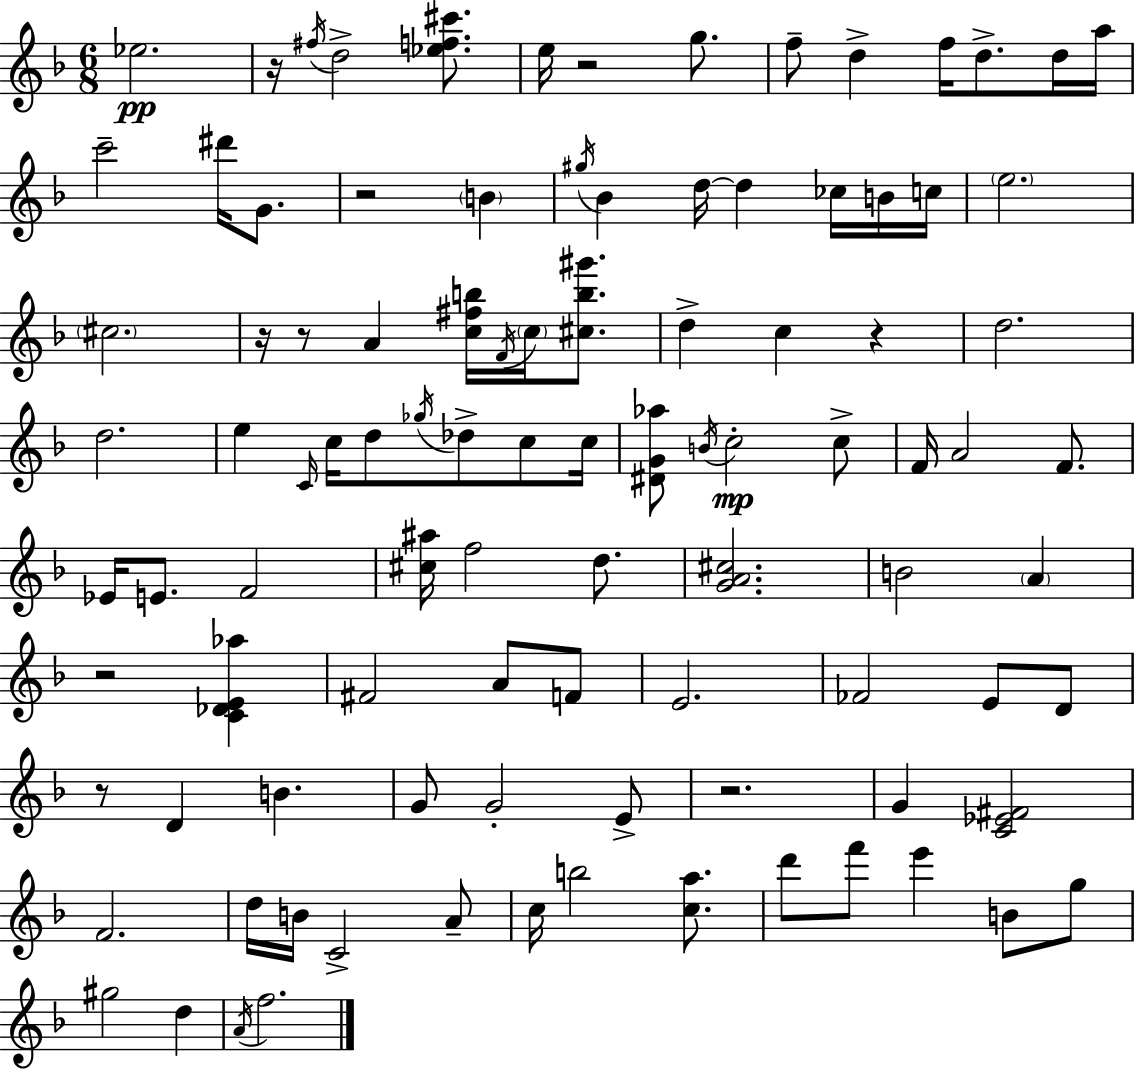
Eb5/h. R/s {F#5/s} D5/h [Eb5,F5,C#6]/e. E5/s R/h G5/e. F5/e D5/q F5/s D5/e. D5/s A5/s C6/h D#6/s G4/e. R/h B4/q {G#5/s} Bb4/q D5/s D5/q Cb5/s B4/s C5/s E5/h. C#5/h. R/s R/e A4/q [C5,F#5,B5]/s {F4/s} C5/s [C#5,B5,G#6]/e. D5/q C5/q R/q D5/h. D5/h. E5/q {C4/s} C5/s D5/e {Gb5/s} Db5/e C5/e C5/s [D#4,G4,Ab5]/e {B4/s} C5/h C5/e F4/s A4/h F4/e. Eb4/s E4/e. F4/h [C#5,A#5]/s F5/h D5/e. [G4,A4,C#5]/h. B4/h A4/q R/h [C4,Db4,E4,Ab5]/q F#4/h A4/e F4/e E4/h. Fb4/h E4/e D4/e R/e D4/q B4/q. G4/e G4/h E4/e R/h. G4/q [C4,Eb4,F#4]/h F4/h. D5/s B4/s C4/h A4/e C5/s B5/h [C5,A5]/e. D6/e F6/e E6/q B4/e G5/e G#5/h D5/q {A4/s} F5/h.